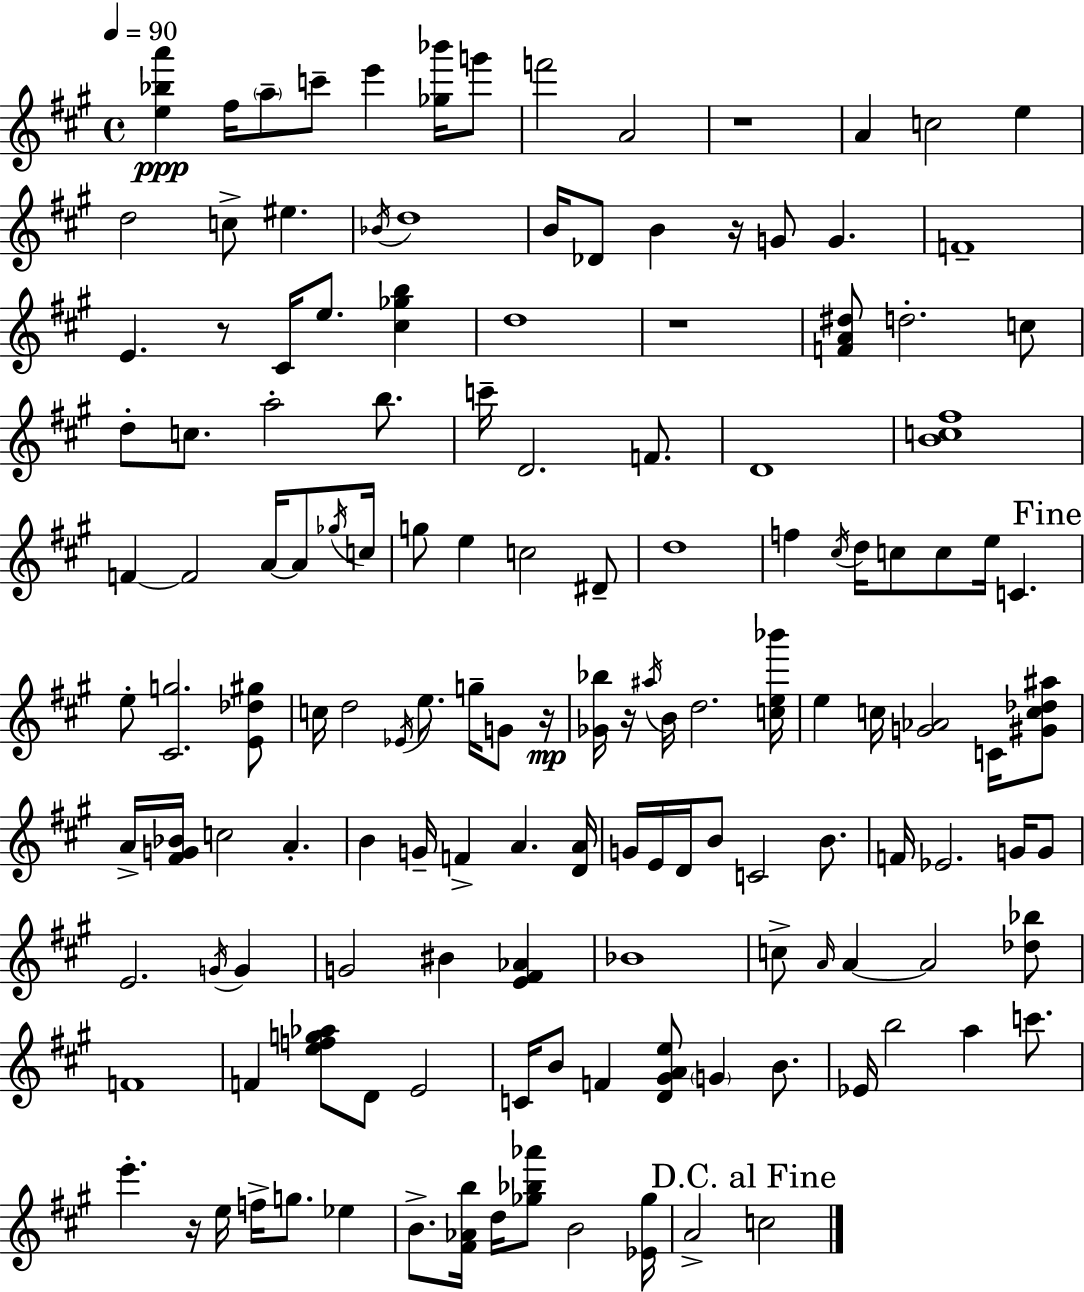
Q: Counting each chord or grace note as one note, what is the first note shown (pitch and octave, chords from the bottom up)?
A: [E5,Bb5,A6]